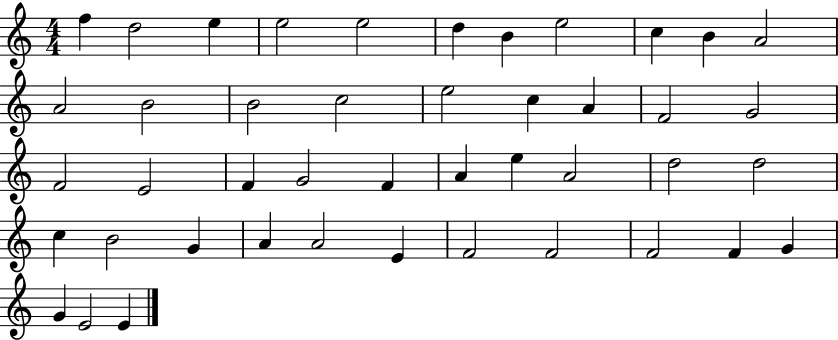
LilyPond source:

{
  \clef treble
  \numericTimeSignature
  \time 4/4
  \key c \major
  f''4 d''2 e''4 | e''2 e''2 | d''4 b'4 e''2 | c''4 b'4 a'2 | \break a'2 b'2 | b'2 c''2 | e''2 c''4 a'4 | f'2 g'2 | \break f'2 e'2 | f'4 g'2 f'4 | a'4 e''4 a'2 | d''2 d''2 | \break c''4 b'2 g'4 | a'4 a'2 e'4 | f'2 f'2 | f'2 f'4 g'4 | \break g'4 e'2 e'4 | \bar "|."
}